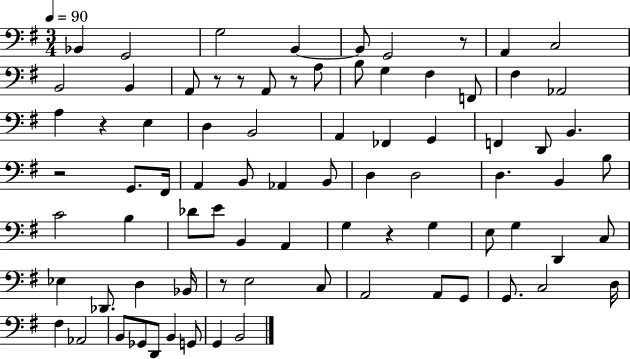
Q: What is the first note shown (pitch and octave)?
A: Bb2